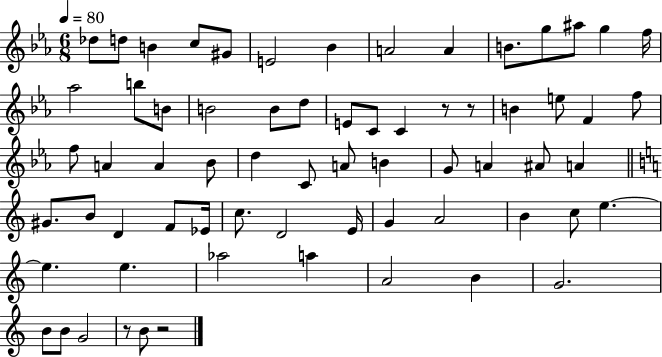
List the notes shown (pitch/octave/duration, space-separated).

Db5/e D5/e B4/q C5/e G#4/e E4/h Bb4/q A4/h A4/q B4/e. G5/e A#5/e G5/q F5/s Ab5/h B5/e B4/e B4/h B4/e D5/e E4/e C4/e C4/q R/e R/e B4/q E5/e F4/q F5/e F5/e A4/q A4/q Bb4/e D5/q C4/e A4/e B4/q G4/e A4/q A#4/e A4/q G#4/e. B4/e D4/q F4/e Eb4/s C5/e. D4/h E4/s G4/q A4/h B4/q C5/e E5/q. E5/q. E5/q. Ab5/h A5/q A4/h B4/q G4/h. B4/e B4/e G4/h R/e B4/e R/h